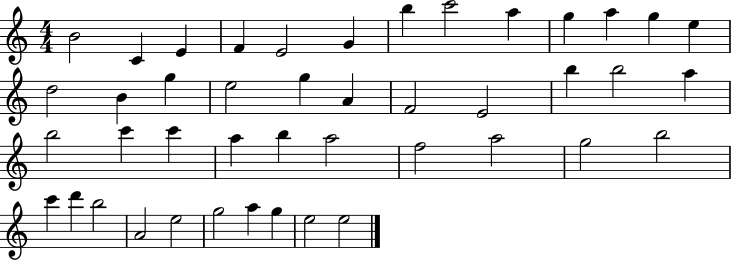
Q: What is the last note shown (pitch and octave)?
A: E5